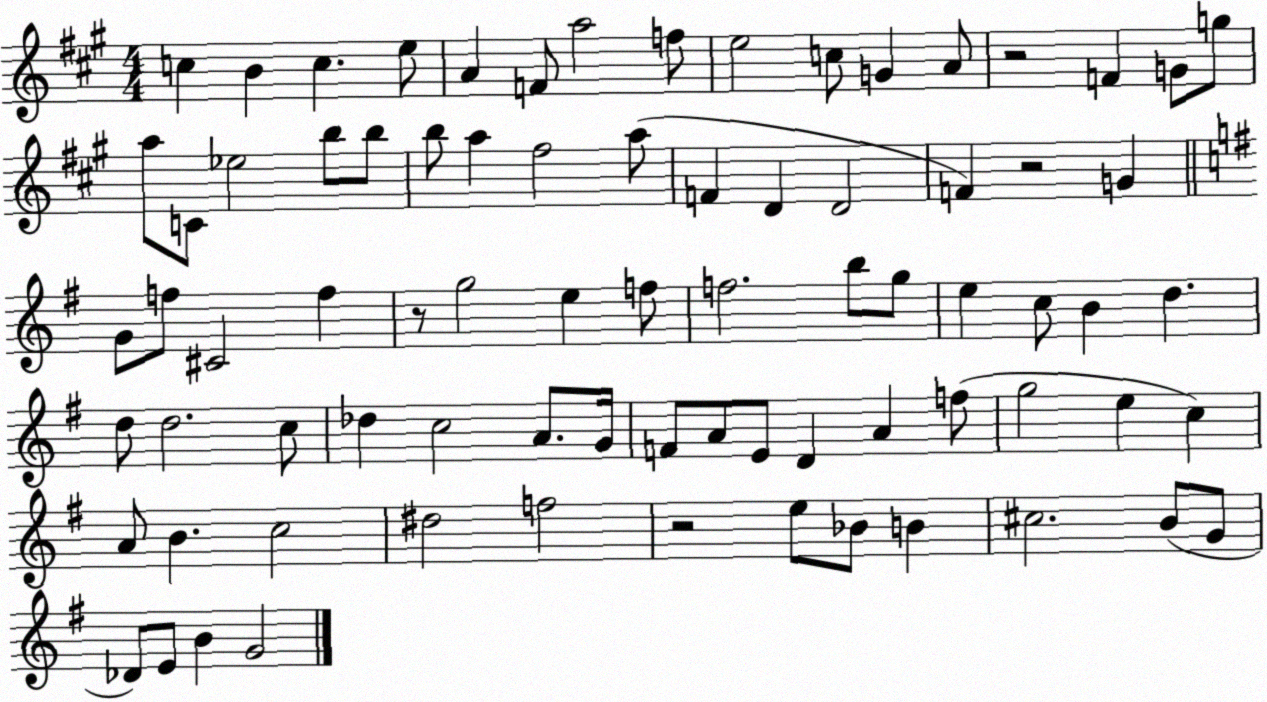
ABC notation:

X:1
T:
M:4/4
L:1/8
K:A
=c2 B2 =c3 e | A2 =F a4 =f | e4 =c =G2 A | z4 =F2 =G =g |
a =C _e4 b b | b a2 f4 (a | =F2 D2 D4 | =F2) z4 =G2 ||
K:G
G =f ^C4 =f2 | z g4 e2 =f | =f6 b g | e2 c B2 d3 |
d d6 c | _d2 c4 A3/2 G/2 | =F A E D2 A2 (=f | g4 e2 c2) |
A B3 c4 | ^d4 =f4 | z4 e _B =B2 | ^c6 (B G |
_D) E B2 G4 |]